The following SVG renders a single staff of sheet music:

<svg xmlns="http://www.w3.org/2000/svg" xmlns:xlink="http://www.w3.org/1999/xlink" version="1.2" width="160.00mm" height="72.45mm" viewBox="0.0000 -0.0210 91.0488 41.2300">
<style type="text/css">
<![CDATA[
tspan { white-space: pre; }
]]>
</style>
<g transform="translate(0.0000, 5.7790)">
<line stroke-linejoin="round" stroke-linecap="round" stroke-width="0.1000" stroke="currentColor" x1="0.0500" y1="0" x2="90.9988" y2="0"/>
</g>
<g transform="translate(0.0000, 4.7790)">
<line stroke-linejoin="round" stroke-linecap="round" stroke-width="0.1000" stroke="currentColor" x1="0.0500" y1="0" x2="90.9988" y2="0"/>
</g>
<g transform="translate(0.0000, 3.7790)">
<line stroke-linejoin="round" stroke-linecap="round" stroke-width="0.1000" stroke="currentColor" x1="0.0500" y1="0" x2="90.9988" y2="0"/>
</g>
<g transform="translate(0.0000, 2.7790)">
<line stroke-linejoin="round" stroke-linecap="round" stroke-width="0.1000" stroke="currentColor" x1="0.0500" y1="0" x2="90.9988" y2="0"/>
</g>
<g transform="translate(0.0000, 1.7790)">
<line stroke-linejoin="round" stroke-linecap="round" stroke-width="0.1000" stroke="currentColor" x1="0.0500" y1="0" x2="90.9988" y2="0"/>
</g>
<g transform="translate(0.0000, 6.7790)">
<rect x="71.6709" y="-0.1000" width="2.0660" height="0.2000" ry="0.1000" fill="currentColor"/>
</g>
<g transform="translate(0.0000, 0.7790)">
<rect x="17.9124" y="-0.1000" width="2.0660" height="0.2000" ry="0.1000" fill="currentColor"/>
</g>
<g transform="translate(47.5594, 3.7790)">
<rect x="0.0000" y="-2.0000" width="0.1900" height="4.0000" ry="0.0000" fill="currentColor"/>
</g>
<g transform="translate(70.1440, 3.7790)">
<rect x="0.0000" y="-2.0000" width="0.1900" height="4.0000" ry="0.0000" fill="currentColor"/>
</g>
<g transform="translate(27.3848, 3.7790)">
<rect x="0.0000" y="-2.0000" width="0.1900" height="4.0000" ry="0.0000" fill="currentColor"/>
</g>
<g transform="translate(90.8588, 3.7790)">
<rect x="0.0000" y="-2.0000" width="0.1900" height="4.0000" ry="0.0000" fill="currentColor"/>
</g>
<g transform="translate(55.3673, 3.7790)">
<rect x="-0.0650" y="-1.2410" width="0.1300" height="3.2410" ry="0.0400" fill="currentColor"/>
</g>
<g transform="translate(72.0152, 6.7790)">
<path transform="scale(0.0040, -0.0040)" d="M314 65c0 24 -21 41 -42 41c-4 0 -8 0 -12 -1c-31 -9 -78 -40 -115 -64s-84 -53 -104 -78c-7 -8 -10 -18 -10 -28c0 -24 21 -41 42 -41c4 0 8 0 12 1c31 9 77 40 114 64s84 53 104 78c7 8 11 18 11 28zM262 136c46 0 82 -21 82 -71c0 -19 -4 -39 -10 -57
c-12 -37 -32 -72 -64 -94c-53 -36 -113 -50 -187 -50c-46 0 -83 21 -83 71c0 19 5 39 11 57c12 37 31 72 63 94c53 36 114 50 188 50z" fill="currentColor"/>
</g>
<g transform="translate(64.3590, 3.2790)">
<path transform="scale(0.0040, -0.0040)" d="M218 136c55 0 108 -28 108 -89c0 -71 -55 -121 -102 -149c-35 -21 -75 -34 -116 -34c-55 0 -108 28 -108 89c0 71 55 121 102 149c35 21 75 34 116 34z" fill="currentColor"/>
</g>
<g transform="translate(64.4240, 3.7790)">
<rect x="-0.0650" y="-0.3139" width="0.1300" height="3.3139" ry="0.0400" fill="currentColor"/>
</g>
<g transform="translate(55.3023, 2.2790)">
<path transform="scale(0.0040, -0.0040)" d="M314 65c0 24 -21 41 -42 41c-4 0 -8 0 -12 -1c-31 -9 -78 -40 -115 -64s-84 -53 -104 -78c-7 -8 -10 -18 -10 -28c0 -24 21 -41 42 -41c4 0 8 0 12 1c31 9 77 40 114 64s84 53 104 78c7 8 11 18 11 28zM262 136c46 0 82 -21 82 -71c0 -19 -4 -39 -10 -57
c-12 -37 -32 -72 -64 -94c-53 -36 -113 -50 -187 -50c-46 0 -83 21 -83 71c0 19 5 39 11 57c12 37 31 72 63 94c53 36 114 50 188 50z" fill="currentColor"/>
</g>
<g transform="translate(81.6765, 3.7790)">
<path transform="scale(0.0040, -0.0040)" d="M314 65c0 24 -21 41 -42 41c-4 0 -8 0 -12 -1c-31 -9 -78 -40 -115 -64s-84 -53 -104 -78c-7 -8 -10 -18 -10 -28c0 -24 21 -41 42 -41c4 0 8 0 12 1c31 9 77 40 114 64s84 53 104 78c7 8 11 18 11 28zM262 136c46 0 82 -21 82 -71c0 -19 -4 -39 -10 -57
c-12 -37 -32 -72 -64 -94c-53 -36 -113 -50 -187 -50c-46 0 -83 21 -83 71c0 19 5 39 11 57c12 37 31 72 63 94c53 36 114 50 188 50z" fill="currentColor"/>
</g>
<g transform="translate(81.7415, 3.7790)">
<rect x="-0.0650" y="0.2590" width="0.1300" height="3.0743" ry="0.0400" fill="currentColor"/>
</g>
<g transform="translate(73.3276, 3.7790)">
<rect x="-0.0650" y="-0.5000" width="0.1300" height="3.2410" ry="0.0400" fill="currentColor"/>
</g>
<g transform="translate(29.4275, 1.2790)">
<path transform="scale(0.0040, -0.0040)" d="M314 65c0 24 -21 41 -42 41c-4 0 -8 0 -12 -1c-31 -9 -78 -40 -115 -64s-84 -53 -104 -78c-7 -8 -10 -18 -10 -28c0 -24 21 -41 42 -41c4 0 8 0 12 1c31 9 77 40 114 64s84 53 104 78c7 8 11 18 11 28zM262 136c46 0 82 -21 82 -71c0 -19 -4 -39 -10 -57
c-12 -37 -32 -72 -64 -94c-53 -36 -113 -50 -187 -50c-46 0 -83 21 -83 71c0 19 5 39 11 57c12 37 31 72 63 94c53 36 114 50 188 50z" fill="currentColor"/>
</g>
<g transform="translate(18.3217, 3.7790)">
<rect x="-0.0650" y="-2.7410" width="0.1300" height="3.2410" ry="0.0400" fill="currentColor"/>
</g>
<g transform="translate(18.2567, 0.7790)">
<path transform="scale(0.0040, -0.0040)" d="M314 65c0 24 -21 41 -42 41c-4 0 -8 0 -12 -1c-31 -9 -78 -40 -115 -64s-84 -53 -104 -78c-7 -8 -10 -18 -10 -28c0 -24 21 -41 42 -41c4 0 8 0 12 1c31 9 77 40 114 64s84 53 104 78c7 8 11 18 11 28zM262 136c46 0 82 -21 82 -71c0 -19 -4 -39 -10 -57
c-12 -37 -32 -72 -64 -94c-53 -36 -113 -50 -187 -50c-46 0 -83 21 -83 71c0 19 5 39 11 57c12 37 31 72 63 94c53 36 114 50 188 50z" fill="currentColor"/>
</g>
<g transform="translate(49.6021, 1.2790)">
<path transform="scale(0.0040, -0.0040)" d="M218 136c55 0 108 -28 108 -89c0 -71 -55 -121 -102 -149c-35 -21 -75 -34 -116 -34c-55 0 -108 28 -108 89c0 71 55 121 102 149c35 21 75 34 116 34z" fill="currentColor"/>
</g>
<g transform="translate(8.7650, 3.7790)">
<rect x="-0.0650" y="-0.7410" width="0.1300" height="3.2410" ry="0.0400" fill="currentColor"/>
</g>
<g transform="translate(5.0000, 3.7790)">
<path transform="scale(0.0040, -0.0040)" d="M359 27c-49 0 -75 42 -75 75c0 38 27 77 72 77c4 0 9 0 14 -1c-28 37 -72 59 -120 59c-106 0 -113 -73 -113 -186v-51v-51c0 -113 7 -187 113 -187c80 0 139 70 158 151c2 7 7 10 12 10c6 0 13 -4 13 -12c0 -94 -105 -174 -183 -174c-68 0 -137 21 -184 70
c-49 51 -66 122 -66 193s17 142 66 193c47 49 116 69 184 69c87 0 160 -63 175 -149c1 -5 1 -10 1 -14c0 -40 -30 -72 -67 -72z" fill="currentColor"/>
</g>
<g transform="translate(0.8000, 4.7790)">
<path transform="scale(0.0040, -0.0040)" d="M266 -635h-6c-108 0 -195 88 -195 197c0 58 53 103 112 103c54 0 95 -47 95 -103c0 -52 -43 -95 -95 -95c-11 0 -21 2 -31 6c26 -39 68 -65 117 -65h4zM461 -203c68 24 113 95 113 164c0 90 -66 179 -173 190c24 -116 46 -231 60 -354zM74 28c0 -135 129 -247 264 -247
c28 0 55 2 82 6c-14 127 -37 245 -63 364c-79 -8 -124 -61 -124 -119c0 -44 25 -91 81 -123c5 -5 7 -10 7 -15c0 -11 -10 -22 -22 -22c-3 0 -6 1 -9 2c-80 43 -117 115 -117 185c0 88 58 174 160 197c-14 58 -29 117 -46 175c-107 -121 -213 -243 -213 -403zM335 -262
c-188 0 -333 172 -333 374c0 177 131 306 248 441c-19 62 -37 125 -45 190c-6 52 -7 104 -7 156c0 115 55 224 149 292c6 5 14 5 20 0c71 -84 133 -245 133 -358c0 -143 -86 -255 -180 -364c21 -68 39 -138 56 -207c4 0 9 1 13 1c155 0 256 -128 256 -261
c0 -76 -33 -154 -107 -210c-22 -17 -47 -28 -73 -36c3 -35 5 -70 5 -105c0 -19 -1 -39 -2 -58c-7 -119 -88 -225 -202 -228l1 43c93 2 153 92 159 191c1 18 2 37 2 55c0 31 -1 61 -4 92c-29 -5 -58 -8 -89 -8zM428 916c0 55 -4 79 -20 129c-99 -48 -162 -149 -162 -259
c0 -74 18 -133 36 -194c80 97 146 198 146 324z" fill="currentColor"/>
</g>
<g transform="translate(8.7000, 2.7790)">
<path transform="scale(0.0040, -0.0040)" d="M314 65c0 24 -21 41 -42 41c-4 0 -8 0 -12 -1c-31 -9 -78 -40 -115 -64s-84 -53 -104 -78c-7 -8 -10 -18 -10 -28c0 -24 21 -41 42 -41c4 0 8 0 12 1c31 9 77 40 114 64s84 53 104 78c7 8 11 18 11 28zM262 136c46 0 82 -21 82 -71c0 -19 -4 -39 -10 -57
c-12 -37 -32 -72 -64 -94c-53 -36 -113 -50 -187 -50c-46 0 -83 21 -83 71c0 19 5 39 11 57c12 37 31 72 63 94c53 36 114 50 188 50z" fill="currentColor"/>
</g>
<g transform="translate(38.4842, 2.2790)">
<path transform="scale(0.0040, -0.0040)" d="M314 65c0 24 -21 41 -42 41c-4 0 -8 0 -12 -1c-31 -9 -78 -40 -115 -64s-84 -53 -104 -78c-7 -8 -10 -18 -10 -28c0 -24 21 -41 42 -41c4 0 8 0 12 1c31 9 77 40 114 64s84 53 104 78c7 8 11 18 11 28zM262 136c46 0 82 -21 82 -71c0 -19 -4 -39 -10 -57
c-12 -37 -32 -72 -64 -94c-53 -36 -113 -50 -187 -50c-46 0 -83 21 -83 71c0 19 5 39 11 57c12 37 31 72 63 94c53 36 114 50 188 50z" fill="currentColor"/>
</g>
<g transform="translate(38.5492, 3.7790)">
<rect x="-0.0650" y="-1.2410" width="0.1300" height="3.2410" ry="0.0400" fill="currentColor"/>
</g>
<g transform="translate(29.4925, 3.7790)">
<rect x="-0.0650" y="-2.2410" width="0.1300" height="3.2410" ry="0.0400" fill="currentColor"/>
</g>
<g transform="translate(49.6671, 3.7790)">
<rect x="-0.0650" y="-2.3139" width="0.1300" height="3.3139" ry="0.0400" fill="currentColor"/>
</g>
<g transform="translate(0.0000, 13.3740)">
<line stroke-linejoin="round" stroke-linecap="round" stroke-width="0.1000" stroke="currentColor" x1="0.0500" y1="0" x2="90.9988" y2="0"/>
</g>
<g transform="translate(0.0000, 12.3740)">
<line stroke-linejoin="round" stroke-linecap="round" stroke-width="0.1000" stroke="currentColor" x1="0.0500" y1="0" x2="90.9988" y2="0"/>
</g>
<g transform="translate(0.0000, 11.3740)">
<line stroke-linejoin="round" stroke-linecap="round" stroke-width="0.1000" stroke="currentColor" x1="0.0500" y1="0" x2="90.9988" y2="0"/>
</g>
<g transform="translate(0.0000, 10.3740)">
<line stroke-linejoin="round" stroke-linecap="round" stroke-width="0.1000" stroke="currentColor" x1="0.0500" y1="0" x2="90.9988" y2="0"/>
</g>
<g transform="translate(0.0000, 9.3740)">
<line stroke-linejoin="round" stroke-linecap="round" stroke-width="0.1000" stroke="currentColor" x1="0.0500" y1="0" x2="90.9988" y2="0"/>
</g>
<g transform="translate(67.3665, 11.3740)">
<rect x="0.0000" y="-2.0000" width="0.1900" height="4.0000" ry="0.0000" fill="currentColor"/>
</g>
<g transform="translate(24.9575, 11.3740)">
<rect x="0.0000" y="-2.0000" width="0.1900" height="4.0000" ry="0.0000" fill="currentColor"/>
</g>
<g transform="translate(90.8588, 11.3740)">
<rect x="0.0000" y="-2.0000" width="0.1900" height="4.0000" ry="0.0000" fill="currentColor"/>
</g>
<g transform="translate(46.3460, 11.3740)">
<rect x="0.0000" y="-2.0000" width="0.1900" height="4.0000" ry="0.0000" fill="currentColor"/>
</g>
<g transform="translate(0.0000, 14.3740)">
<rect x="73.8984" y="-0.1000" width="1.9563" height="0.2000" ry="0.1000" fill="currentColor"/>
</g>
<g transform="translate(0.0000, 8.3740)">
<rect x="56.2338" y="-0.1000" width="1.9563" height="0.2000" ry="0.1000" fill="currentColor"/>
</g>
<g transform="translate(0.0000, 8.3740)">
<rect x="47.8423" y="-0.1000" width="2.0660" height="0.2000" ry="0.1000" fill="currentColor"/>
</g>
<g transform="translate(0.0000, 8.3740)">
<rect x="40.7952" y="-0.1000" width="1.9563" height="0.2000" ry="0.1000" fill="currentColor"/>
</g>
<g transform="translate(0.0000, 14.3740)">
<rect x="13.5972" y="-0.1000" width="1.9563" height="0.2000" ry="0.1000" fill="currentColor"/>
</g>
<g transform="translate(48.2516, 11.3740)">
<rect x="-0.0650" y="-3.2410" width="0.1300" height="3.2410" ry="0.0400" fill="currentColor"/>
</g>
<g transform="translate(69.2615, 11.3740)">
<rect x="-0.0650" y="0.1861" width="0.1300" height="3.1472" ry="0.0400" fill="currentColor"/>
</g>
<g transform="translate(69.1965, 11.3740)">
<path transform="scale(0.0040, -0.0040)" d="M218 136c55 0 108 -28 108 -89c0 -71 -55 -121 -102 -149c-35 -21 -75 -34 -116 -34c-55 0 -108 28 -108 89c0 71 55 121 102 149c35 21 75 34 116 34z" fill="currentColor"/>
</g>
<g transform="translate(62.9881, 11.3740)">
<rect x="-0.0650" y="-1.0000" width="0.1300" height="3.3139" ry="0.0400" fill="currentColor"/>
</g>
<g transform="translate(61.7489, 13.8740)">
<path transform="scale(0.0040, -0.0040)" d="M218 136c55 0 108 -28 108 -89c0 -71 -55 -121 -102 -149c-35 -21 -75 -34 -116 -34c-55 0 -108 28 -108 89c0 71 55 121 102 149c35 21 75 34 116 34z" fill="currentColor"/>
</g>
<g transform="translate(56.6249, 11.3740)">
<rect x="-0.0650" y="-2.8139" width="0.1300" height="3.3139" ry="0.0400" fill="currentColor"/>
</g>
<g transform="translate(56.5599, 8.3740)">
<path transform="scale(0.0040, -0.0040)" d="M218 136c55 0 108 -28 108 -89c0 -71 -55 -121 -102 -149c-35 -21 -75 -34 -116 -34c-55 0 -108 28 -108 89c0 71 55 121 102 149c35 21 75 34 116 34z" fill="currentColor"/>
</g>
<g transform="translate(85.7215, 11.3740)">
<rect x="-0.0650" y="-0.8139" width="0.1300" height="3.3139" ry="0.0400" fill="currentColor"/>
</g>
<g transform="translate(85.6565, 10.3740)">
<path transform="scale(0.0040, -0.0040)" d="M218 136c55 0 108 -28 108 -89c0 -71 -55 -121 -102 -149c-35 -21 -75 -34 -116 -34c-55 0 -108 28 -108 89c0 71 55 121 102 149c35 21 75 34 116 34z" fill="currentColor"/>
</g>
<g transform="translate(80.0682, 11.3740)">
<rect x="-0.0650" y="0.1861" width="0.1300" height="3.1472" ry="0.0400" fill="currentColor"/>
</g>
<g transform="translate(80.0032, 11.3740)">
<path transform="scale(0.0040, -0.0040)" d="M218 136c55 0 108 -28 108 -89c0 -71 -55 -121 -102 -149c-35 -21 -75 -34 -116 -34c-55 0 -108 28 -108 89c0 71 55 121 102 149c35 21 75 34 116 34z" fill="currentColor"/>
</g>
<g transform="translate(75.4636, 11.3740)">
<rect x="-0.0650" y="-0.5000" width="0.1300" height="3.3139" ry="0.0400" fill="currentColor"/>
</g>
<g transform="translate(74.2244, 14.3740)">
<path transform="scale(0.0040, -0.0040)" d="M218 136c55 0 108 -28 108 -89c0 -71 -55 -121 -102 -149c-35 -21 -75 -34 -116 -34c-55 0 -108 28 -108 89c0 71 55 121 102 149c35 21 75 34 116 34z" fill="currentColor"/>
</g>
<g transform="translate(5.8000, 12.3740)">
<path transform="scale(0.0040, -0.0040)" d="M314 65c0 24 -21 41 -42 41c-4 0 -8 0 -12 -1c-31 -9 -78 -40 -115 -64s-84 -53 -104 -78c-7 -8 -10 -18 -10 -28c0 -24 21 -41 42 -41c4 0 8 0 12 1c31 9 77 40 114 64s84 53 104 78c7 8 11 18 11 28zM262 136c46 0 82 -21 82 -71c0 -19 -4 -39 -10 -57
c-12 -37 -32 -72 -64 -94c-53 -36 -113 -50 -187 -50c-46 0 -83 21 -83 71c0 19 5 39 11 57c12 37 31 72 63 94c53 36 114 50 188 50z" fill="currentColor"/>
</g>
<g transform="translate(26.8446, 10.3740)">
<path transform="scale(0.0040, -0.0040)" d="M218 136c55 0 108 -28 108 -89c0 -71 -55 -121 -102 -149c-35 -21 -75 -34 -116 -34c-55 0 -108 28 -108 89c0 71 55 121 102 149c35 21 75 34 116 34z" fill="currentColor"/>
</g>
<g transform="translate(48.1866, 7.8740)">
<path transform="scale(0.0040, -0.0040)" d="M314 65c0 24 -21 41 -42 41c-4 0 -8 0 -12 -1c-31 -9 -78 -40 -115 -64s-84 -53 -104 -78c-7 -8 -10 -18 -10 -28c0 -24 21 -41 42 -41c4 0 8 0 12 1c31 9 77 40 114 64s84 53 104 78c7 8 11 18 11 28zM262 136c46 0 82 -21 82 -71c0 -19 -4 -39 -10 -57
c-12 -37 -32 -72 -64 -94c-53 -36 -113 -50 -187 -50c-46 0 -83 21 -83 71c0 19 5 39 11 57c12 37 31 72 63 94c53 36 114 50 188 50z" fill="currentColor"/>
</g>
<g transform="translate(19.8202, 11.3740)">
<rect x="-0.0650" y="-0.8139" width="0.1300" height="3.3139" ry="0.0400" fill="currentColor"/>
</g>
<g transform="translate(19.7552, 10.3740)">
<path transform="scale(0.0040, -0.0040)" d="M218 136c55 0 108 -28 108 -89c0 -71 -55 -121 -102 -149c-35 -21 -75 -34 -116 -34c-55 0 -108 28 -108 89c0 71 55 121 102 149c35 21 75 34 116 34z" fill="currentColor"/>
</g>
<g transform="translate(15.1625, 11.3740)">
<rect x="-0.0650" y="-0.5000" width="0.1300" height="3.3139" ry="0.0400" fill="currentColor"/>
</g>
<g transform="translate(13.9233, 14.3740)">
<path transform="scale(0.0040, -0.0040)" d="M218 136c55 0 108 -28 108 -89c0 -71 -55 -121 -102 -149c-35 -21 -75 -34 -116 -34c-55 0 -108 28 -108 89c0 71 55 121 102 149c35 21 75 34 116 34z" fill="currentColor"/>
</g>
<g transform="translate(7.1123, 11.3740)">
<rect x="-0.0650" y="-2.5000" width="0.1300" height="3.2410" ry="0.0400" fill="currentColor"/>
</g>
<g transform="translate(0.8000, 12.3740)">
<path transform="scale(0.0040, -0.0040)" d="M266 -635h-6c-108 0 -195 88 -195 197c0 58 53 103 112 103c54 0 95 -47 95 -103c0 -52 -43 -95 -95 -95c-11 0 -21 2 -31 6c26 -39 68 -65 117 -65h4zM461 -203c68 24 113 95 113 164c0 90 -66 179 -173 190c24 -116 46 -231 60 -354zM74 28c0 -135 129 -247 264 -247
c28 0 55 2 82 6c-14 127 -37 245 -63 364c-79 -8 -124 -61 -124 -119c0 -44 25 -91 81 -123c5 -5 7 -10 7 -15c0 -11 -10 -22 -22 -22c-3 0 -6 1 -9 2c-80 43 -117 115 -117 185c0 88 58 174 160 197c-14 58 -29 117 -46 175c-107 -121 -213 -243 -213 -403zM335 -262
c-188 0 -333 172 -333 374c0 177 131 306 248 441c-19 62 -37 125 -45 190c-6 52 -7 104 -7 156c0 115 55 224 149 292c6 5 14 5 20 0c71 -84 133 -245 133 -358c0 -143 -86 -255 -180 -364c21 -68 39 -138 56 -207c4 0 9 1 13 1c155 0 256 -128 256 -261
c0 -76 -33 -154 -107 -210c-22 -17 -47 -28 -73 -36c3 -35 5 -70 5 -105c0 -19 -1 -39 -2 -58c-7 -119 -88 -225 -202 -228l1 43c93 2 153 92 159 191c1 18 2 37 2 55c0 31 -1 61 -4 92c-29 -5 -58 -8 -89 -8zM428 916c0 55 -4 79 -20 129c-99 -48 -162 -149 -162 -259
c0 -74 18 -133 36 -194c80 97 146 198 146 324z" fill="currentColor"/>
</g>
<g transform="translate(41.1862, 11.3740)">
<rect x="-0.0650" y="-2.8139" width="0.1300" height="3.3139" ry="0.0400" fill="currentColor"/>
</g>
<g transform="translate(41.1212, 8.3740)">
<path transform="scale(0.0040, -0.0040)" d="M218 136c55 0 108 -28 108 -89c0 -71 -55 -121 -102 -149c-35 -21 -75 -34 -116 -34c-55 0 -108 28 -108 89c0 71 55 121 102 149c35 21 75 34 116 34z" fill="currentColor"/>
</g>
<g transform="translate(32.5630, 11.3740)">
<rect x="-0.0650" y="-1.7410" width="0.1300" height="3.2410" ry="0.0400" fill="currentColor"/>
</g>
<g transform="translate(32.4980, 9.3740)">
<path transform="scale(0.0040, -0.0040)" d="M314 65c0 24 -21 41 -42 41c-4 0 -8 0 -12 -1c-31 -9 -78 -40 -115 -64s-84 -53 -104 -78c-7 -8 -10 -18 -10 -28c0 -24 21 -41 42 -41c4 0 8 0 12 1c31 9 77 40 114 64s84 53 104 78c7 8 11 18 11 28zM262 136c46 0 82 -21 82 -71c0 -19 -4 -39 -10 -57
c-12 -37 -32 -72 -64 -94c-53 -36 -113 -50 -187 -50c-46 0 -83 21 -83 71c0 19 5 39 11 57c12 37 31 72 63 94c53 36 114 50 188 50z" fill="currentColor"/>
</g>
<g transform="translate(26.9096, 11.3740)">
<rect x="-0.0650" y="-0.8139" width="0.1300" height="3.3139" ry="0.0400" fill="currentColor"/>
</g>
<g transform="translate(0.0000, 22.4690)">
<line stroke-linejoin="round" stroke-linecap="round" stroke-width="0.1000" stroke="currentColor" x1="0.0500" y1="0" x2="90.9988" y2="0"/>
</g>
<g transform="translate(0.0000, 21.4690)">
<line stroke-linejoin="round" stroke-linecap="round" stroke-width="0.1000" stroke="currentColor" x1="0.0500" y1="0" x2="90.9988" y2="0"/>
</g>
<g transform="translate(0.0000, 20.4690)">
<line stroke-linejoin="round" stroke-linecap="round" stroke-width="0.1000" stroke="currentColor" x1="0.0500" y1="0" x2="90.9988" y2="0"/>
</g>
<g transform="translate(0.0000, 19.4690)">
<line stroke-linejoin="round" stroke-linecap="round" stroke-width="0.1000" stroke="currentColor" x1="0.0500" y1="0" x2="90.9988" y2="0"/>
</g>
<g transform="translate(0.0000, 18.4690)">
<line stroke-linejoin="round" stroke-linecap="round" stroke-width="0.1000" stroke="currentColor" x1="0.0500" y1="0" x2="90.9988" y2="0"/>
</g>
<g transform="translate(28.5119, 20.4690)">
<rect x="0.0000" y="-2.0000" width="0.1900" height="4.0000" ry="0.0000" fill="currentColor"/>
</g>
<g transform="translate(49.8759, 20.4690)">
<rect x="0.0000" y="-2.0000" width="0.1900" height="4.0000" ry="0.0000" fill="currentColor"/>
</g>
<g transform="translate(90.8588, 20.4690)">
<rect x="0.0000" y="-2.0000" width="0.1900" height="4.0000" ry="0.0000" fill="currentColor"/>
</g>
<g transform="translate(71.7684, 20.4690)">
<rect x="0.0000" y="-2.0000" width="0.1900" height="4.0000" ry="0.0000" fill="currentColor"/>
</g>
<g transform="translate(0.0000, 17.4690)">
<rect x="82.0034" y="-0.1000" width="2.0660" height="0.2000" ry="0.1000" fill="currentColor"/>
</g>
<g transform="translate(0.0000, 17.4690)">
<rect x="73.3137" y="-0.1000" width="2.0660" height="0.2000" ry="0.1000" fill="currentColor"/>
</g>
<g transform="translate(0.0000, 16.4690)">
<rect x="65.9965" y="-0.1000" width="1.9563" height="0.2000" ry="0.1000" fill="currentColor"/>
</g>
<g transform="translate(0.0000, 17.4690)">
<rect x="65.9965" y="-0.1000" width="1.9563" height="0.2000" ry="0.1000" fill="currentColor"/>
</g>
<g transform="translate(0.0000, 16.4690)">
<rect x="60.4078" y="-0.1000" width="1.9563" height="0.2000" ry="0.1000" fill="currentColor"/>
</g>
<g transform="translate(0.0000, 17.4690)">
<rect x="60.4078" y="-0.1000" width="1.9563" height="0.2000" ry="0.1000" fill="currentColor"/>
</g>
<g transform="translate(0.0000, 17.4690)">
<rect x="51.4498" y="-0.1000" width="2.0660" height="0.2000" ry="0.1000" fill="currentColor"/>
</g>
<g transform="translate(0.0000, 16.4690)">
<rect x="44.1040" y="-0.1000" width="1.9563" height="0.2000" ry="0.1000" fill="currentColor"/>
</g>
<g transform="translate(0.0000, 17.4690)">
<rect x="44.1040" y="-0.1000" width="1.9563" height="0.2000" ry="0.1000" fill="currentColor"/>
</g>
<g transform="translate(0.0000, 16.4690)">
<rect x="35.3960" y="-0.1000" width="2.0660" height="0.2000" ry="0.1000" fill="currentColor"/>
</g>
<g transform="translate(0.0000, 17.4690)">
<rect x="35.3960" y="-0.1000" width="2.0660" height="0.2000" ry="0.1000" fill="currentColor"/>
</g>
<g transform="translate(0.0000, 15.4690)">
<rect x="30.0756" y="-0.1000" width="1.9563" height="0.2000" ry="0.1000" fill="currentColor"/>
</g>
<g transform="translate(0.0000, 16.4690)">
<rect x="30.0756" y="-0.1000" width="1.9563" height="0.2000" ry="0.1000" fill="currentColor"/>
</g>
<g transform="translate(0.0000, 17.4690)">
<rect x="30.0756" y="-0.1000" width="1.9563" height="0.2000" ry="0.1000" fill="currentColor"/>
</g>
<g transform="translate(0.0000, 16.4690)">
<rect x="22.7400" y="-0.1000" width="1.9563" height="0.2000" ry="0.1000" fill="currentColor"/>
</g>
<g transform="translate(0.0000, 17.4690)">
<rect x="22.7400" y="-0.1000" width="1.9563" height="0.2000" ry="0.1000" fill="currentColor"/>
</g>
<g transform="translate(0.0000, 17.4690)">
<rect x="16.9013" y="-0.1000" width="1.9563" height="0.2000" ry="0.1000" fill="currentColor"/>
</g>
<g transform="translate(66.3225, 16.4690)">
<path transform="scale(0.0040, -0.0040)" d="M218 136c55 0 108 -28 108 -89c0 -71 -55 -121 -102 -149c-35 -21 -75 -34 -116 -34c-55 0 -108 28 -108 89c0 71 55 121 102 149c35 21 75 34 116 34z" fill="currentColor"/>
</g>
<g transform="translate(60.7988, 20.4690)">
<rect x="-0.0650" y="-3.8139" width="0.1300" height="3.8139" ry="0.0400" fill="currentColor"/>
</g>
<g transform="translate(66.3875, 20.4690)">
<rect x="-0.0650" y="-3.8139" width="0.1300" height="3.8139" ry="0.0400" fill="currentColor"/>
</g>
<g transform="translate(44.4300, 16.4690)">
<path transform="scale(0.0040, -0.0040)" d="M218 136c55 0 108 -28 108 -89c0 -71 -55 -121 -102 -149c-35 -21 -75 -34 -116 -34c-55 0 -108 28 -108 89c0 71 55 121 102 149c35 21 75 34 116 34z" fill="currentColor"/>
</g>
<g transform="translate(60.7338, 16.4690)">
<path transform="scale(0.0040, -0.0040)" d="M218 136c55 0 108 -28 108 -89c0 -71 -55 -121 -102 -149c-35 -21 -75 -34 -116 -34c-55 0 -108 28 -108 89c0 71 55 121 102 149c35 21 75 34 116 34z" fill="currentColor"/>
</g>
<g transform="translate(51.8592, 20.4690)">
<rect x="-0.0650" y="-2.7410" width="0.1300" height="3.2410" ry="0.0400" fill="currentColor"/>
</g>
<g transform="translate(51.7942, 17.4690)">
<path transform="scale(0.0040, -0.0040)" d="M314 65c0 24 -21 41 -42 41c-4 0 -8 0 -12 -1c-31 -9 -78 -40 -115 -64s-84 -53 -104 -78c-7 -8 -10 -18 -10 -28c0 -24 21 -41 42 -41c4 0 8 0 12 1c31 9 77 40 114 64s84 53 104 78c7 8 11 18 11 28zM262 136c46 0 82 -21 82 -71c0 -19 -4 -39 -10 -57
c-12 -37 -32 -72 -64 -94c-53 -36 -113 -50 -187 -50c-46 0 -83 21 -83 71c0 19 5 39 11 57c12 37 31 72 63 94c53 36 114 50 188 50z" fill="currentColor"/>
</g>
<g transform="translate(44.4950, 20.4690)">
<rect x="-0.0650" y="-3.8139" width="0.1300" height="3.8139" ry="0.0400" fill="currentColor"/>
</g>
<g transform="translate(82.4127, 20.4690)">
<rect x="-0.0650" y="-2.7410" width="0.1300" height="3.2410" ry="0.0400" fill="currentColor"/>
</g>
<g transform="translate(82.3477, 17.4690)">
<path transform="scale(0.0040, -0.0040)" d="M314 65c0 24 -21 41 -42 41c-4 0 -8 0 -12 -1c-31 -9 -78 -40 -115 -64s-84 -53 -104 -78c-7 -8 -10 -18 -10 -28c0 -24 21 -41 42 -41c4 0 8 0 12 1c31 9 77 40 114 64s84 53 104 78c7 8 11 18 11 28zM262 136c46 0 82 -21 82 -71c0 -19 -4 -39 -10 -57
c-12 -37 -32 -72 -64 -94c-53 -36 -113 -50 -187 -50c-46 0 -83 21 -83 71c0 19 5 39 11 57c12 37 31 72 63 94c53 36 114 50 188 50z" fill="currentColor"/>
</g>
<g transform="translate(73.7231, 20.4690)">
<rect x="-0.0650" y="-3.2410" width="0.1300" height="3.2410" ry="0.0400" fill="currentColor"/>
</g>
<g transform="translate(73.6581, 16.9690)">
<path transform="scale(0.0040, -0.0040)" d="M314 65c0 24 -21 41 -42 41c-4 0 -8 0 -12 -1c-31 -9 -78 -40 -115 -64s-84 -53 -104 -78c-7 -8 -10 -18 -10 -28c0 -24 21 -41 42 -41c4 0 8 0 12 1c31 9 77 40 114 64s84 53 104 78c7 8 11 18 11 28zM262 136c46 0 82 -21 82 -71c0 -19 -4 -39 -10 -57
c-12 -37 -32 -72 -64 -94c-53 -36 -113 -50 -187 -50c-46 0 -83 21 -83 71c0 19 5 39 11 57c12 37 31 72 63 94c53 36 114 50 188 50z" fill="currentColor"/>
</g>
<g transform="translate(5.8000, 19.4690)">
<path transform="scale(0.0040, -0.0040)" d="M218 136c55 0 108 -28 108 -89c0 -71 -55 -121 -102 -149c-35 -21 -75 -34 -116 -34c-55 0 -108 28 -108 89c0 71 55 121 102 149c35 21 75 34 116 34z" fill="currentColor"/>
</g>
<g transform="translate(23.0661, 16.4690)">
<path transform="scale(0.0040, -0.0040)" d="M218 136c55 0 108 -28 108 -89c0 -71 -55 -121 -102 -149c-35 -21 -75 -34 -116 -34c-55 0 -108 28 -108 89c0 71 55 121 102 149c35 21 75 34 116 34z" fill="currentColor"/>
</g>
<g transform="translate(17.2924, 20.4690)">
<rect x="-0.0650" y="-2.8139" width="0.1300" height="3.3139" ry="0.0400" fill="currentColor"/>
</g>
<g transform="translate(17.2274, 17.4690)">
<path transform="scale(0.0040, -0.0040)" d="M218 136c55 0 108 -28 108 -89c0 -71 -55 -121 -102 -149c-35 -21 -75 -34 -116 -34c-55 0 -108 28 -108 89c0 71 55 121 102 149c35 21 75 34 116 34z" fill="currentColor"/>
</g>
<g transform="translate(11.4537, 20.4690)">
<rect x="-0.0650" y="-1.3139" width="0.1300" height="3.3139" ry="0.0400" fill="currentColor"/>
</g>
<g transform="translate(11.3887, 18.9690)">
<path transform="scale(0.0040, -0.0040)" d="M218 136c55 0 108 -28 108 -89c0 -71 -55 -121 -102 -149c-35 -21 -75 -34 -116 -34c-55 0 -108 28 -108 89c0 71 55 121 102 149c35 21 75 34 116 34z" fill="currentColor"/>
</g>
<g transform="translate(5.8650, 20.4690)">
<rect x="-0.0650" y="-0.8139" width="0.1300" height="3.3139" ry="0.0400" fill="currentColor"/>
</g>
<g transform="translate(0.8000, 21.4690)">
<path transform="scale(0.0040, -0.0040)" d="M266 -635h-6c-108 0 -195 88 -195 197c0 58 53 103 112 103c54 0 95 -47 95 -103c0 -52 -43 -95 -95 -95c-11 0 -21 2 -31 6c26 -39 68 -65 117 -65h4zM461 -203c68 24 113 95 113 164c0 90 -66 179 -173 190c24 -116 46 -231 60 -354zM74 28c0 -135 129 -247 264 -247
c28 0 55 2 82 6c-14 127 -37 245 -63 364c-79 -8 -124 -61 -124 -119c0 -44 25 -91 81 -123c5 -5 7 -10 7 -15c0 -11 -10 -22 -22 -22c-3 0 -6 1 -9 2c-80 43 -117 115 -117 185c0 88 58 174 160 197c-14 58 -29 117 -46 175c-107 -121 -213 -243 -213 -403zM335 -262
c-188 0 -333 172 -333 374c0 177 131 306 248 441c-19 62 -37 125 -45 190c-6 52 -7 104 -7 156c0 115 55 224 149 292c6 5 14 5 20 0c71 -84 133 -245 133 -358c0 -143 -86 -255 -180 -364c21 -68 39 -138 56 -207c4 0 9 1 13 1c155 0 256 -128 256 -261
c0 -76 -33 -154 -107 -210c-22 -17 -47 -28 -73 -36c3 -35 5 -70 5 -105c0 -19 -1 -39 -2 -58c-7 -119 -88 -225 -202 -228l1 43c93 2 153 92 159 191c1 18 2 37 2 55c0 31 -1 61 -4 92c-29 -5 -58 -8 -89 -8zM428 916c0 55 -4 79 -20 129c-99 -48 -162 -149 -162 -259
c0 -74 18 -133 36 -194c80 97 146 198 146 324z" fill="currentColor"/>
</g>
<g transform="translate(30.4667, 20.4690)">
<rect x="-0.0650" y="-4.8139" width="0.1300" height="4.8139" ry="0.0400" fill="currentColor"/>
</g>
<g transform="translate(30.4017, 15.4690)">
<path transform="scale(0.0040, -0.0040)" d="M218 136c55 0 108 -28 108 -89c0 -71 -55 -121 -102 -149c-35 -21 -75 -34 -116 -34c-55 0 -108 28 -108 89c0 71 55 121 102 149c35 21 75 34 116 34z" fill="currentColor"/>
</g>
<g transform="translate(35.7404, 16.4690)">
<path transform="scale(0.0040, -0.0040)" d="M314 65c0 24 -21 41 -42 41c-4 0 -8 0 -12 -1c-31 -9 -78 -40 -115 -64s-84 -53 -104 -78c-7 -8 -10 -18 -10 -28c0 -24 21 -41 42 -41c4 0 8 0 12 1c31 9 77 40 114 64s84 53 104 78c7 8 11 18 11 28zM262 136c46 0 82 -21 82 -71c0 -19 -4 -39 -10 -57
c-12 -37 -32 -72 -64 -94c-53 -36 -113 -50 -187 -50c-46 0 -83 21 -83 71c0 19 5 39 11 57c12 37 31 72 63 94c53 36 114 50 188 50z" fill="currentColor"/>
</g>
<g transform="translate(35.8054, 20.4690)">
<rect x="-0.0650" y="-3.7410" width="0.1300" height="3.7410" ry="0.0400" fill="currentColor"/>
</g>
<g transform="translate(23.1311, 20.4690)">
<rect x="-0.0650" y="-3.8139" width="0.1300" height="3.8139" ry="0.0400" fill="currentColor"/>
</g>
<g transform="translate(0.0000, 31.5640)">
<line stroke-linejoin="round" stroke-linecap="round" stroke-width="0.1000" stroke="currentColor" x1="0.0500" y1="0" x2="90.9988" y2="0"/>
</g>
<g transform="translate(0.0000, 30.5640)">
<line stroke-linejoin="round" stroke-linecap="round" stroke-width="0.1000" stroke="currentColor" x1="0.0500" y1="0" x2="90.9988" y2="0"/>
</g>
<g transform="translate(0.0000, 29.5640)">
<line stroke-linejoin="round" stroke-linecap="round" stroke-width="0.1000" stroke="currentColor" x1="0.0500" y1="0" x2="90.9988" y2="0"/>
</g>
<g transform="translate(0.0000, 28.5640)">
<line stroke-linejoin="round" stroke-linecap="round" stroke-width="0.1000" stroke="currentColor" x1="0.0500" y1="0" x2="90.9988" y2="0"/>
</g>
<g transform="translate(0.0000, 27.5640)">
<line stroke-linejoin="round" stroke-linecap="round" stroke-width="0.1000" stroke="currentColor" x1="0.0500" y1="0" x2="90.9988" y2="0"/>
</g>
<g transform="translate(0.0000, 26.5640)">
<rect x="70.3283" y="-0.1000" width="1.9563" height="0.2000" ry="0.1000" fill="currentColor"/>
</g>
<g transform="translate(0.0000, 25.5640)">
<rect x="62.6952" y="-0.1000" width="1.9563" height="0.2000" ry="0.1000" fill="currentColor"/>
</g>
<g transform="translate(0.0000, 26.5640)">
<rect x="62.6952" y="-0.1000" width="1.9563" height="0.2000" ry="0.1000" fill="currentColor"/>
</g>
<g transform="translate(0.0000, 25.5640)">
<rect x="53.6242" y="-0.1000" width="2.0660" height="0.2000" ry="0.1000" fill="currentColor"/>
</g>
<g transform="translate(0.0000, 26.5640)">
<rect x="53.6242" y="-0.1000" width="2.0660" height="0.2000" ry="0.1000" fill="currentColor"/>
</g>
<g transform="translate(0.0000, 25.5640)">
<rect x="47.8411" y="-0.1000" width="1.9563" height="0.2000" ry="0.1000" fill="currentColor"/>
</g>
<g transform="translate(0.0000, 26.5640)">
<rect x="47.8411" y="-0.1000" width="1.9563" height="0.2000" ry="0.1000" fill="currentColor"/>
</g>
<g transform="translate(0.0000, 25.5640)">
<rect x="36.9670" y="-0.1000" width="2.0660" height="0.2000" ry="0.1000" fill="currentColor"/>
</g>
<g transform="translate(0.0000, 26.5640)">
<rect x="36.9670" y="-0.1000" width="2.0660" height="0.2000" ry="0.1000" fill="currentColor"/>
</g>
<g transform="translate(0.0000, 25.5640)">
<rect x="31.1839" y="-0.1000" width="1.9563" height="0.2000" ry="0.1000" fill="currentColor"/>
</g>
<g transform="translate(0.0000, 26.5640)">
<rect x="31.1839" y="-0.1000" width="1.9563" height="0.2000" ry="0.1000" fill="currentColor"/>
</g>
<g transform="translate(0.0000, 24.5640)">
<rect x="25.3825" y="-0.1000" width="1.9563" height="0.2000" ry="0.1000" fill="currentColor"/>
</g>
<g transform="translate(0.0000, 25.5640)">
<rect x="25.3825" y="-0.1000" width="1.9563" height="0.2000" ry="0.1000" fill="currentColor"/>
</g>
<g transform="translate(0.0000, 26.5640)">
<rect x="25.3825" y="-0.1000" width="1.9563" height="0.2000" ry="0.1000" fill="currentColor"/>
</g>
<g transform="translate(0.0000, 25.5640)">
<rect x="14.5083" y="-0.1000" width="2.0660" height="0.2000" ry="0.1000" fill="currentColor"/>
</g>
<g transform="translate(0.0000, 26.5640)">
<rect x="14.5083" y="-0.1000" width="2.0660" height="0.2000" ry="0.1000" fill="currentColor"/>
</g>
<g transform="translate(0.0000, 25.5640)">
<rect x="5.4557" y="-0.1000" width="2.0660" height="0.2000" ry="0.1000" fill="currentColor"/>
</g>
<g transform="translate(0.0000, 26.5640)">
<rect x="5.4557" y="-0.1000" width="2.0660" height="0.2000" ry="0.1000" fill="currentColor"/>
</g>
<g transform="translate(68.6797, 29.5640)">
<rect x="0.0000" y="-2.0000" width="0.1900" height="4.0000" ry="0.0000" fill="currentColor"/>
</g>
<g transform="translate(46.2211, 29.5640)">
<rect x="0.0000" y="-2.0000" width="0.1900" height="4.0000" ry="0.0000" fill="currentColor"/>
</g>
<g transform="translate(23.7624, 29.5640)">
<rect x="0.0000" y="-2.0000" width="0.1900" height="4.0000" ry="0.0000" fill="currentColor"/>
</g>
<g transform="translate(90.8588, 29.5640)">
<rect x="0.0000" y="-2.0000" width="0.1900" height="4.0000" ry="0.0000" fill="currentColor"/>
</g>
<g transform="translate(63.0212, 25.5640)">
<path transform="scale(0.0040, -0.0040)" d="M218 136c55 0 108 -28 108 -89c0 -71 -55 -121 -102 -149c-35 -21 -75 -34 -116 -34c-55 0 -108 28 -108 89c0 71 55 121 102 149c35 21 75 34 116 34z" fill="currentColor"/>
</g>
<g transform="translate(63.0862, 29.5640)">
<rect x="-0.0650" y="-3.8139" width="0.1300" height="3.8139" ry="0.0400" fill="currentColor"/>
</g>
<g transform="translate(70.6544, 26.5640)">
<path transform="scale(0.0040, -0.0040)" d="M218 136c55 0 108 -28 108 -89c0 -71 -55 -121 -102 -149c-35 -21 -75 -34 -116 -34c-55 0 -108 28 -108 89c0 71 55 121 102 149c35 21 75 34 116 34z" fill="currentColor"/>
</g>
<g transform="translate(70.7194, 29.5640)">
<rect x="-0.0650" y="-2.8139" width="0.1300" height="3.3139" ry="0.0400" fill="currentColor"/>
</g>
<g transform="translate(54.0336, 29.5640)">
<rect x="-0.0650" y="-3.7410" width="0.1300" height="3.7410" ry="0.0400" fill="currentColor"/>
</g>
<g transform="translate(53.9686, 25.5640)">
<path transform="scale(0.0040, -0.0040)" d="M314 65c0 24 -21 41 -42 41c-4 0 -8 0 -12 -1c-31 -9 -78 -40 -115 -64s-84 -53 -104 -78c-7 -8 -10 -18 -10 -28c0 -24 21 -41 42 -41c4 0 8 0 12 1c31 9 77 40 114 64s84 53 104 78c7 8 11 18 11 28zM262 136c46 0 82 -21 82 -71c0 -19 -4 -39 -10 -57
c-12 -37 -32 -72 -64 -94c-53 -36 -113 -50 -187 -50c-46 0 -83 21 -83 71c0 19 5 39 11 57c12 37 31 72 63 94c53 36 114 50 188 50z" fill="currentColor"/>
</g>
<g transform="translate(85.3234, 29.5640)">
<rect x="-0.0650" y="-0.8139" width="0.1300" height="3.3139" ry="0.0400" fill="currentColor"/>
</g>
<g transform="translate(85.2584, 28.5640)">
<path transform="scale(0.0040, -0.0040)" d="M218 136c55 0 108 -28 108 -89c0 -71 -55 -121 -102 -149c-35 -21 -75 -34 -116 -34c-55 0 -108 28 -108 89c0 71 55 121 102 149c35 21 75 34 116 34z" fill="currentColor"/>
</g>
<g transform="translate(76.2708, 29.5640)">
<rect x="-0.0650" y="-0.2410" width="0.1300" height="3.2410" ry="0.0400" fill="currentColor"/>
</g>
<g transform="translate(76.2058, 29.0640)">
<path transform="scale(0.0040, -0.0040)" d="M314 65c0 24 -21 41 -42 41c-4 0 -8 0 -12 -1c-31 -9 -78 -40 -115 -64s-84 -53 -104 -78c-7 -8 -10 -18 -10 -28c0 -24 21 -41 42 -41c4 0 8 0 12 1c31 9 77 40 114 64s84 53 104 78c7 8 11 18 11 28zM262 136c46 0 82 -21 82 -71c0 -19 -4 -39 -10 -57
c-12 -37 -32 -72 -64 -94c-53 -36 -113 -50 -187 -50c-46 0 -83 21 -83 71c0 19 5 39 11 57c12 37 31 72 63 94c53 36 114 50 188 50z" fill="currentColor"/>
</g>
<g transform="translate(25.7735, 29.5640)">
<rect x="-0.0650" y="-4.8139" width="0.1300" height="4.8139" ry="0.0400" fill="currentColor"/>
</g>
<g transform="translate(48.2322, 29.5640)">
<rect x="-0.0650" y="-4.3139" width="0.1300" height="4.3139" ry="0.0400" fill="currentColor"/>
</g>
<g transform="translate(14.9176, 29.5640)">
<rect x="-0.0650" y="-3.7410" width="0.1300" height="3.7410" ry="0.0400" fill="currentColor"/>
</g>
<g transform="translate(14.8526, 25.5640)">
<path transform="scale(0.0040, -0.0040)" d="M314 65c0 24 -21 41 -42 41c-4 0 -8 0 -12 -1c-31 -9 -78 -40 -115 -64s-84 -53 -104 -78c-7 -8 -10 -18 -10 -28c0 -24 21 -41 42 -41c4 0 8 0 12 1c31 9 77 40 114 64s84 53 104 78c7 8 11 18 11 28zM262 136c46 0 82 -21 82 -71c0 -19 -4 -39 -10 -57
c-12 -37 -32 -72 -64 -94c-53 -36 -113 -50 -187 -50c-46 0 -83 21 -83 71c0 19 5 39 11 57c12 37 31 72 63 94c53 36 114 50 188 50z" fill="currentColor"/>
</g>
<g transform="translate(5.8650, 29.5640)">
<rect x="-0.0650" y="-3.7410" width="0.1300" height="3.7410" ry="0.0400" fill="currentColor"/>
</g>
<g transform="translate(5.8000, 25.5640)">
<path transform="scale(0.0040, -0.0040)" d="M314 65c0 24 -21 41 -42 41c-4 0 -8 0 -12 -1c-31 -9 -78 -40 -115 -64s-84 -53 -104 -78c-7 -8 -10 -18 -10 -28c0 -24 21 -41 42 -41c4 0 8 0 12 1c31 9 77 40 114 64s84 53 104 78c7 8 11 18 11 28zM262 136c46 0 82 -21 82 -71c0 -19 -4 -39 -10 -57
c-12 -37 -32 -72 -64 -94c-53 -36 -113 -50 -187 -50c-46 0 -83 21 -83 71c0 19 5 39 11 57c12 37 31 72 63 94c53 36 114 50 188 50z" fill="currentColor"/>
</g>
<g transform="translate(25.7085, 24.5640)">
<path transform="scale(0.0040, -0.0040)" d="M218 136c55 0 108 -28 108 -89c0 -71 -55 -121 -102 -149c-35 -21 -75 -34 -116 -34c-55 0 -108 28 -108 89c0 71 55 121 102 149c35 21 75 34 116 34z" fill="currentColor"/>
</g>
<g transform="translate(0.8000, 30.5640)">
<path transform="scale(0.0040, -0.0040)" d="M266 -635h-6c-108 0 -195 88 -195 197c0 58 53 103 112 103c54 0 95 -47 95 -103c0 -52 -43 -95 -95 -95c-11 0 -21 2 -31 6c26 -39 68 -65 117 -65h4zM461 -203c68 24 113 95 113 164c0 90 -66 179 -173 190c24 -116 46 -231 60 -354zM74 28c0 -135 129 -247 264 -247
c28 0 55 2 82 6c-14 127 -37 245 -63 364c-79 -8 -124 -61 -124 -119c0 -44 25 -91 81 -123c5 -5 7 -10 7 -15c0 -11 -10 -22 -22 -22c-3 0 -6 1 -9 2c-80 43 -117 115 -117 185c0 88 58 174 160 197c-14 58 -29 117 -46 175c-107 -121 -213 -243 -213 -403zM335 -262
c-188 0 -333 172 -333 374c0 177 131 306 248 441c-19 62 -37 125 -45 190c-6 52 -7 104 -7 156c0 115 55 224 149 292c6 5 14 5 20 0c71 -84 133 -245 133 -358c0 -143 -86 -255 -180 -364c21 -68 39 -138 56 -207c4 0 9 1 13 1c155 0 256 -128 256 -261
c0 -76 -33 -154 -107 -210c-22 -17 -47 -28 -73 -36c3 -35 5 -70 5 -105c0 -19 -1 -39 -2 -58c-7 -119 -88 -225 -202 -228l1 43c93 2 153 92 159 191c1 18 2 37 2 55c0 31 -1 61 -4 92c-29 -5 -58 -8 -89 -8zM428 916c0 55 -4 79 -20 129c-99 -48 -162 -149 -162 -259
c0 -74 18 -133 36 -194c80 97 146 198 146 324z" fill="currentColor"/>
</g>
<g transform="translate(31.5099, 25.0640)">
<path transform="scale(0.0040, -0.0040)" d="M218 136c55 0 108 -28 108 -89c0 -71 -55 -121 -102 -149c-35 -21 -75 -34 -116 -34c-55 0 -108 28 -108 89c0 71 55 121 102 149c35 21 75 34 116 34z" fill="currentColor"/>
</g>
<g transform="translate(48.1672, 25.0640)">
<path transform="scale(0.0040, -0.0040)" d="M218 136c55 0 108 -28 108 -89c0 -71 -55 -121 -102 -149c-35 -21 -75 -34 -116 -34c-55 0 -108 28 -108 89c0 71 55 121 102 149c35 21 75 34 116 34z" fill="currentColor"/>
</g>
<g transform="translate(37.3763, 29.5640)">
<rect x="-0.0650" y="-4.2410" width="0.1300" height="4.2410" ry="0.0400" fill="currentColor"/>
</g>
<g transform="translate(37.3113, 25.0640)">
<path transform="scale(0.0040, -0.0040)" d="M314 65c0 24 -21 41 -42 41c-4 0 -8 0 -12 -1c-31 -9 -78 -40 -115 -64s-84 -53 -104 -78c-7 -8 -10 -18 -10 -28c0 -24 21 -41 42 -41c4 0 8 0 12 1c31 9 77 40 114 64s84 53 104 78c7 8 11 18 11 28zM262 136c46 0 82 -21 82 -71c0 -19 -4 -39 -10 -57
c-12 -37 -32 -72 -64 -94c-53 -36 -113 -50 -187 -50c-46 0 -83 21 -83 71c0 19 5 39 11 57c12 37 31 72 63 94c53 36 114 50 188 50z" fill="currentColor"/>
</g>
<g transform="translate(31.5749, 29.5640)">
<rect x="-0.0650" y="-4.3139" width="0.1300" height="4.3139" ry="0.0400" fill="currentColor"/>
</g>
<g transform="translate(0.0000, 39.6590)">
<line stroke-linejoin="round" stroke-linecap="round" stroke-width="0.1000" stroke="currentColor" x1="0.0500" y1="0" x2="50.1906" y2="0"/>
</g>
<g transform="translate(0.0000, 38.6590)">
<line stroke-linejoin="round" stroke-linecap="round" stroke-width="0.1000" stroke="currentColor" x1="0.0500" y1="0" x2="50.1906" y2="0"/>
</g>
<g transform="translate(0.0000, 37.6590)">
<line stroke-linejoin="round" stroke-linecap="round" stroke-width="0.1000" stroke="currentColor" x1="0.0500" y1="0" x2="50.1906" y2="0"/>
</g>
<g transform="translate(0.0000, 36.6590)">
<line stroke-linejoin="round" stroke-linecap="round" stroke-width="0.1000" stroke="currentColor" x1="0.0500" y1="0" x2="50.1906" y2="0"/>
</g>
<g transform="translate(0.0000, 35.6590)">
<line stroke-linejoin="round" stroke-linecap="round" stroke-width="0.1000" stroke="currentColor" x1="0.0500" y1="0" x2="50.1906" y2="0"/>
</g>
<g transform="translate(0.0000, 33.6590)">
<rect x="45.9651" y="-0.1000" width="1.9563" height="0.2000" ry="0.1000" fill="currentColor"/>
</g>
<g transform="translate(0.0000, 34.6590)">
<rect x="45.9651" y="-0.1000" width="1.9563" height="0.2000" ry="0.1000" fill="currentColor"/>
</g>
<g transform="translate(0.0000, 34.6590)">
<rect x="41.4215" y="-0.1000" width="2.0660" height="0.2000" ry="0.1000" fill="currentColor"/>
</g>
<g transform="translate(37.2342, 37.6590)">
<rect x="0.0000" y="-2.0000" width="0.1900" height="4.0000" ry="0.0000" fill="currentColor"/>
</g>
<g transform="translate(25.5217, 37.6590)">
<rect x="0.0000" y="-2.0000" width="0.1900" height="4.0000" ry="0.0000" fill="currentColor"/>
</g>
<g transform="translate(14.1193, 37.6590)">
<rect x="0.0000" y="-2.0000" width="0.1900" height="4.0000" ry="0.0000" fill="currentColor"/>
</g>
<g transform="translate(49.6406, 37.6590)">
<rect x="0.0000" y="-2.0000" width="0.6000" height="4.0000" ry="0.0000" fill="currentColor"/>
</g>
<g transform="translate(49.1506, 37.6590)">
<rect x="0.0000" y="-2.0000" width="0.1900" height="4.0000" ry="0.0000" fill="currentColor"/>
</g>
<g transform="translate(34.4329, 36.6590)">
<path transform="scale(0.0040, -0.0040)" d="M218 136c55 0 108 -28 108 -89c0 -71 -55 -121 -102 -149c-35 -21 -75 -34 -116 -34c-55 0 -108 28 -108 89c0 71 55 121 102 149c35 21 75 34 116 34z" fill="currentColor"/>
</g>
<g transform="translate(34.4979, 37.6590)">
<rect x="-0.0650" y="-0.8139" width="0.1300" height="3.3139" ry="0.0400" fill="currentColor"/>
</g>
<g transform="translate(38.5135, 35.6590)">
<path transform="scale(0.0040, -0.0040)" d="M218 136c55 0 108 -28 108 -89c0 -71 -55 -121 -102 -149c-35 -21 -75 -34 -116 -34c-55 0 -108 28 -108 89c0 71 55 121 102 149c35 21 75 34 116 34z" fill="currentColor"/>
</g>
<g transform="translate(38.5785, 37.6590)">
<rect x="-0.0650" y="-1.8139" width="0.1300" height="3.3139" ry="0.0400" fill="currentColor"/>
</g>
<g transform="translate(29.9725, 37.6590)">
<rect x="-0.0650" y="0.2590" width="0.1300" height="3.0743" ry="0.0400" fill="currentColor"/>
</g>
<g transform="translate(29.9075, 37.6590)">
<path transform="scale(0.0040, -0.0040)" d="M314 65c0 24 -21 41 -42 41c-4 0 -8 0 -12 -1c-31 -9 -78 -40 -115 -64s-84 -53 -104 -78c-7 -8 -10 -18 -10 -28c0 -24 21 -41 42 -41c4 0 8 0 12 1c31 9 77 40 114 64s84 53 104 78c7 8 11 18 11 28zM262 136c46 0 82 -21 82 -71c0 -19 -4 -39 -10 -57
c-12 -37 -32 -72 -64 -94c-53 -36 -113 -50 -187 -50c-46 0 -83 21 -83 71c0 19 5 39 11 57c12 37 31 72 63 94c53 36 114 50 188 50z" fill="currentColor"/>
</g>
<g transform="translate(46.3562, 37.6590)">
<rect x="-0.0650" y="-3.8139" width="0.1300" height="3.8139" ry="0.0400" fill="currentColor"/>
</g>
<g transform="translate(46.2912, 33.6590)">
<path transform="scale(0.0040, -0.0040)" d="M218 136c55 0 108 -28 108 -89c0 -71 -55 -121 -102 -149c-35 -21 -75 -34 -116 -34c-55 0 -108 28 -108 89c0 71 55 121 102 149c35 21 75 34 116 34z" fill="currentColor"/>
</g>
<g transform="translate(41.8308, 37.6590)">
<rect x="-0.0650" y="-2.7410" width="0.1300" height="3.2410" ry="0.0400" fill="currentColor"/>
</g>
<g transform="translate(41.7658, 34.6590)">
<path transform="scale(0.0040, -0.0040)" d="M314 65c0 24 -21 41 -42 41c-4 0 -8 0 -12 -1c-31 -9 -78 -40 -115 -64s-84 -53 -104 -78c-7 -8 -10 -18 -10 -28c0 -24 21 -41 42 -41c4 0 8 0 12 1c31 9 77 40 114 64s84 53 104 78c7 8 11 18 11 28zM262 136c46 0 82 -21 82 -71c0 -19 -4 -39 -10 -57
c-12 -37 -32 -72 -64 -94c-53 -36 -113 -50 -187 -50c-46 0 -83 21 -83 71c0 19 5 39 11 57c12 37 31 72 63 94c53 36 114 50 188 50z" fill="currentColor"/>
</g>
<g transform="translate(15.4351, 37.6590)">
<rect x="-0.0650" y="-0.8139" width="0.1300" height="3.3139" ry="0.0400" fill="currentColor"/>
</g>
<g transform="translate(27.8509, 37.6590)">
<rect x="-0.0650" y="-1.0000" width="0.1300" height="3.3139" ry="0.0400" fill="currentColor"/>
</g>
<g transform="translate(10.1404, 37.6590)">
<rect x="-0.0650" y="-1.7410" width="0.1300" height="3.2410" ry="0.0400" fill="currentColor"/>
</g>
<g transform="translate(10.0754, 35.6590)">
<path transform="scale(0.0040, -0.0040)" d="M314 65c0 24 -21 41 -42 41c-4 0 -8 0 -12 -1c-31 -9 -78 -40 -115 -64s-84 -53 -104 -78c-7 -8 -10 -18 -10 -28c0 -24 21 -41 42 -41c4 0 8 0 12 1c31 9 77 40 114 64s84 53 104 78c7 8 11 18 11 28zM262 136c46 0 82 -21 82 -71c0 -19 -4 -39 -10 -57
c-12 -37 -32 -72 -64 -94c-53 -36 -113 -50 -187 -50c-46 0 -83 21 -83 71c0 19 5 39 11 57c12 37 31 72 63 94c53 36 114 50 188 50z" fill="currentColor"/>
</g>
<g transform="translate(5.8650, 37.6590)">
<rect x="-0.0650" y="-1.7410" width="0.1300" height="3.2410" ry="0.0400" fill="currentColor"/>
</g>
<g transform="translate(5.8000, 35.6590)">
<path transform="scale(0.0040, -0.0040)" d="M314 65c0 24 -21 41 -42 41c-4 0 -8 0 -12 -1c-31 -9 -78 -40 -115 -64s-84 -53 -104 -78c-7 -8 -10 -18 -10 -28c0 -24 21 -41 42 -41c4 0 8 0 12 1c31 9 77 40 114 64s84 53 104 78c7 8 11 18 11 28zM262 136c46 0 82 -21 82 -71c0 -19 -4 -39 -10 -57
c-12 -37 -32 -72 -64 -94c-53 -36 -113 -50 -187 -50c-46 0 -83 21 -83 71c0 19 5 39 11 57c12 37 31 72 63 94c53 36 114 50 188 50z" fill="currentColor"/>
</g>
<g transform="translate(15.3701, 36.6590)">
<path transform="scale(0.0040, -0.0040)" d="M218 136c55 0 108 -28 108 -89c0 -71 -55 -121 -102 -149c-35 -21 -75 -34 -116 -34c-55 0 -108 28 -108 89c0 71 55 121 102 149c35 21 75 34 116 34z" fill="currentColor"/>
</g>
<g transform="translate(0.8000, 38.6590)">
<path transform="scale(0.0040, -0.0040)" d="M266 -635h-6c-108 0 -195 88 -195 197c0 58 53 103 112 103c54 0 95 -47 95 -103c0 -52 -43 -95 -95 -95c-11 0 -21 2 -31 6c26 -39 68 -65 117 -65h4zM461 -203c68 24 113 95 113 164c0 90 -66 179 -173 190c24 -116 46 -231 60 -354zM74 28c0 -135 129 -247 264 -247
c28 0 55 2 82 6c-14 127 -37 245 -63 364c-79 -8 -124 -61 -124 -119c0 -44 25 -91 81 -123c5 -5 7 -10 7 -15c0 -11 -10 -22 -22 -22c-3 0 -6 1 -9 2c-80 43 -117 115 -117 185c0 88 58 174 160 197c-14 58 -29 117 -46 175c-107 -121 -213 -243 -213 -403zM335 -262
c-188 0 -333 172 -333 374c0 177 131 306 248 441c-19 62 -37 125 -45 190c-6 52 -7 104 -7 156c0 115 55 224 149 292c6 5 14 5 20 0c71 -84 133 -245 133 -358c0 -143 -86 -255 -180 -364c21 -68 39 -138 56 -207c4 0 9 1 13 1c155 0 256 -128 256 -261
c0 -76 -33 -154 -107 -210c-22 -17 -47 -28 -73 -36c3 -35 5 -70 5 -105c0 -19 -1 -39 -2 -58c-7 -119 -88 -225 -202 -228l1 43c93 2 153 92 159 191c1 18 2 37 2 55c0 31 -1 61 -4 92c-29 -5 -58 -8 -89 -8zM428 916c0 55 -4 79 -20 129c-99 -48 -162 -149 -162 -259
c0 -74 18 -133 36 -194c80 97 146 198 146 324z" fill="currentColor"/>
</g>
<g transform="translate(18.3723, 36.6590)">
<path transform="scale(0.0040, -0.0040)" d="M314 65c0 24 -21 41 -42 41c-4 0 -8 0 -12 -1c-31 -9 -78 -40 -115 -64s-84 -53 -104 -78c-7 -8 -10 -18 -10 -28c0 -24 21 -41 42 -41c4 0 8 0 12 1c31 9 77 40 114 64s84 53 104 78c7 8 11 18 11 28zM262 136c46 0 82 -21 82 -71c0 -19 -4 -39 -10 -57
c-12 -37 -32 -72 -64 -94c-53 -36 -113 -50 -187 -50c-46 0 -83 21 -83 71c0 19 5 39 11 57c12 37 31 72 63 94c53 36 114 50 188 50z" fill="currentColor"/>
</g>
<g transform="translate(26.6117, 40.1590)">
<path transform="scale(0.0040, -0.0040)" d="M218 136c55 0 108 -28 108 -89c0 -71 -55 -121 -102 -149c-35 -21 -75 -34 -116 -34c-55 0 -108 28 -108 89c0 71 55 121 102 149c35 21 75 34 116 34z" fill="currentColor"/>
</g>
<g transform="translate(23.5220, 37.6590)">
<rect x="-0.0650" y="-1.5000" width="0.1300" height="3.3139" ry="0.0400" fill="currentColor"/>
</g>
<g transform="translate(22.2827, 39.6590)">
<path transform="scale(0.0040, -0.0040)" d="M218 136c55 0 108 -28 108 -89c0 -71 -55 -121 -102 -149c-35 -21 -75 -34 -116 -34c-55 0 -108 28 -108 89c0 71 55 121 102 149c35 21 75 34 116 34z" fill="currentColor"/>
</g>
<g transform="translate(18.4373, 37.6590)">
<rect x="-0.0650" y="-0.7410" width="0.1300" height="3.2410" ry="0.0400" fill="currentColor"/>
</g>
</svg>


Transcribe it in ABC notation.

X:1
T:
M:C
L:1/8
K:C
d4 a4 | g4 e4 | g2 e4 c2 | C4 B4 |
G4 C2 d2 | d2 f4 a2 | b4 a2 D2 | B2 C2 B2 d2 |
d2 e2 a2 c'2 | e'2 c'4 c'2 | a4 c'2 c'2 | b4 a4 |
c'4 c'4 | e'2 d'2 d'4 | d'2 c'4 c'2 | a2 c4 d2 |
f4 f4 | d2 d4 E2 | D2 B4 d2 | f2 a4 c'2 |]